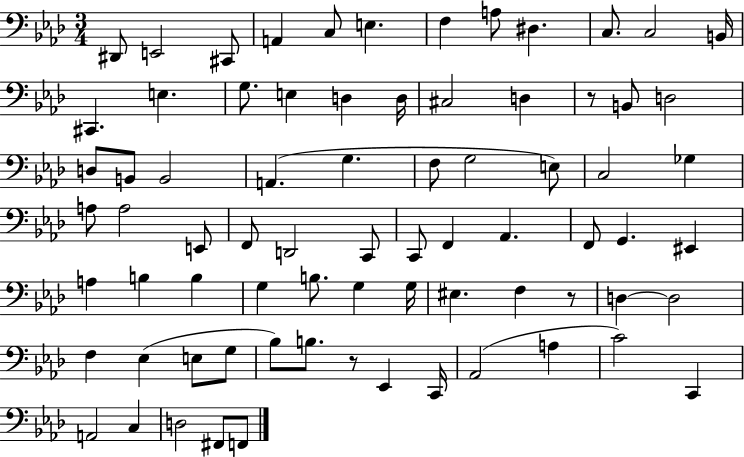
X:1
T:
M:3/4
L:1/8
K:Ab clef=bass
^D,, =E,,4 ^C,, | =A,,2 C, =E,3 | F,2 =A, ^D,3 | C,3/2 C,4 =B,,/2 |
^C,,3 =E,3 | G,3/2 =E,2 =D,2 =D,/2 | ^C,4 =D,2 | z =B,, =D,4 |
=D, =B,, =B,,4 | (=A,,3 G,3 | F, G,4 =E,) | C,4 _G,2 |
=A, =A,4 =E,, | F,, =D,,4 C,, | C,, F,,2 A,,3 | F,, G,,3 ^E,,2 |
=A,2 =B,2 =B,2 | G,2 =B,3/2 G,2 G,/2 | ^E,3 F,2 z | =D,2- =D,4 |
F,2 (E,2 =E, G, | B,) =B,3/2 z E,,2 C,,/2 | (A,,4 =A,2 | C4) C,,2 |
=A,,4 C,2 | =D,4 ^F,, =F,, |]